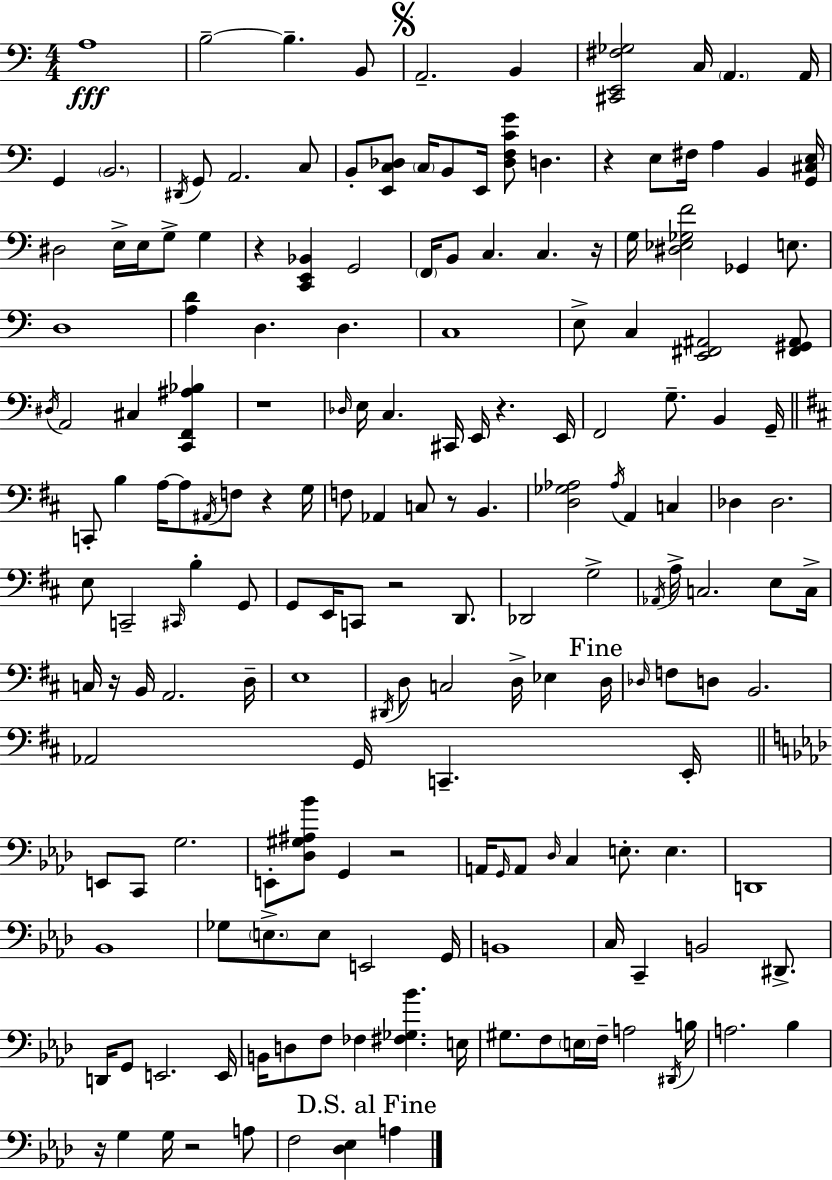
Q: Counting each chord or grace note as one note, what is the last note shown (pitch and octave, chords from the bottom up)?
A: A3